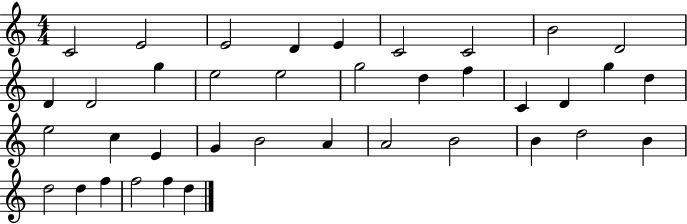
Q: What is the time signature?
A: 4/4